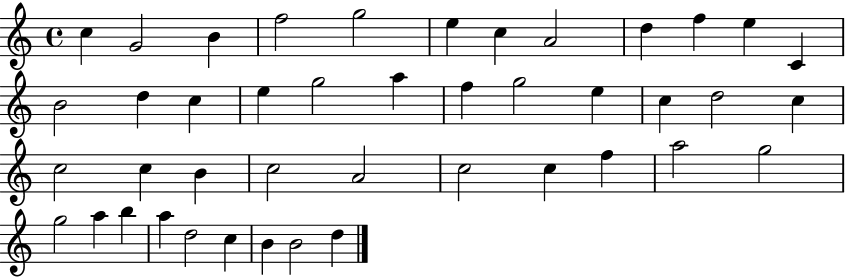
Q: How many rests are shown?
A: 0